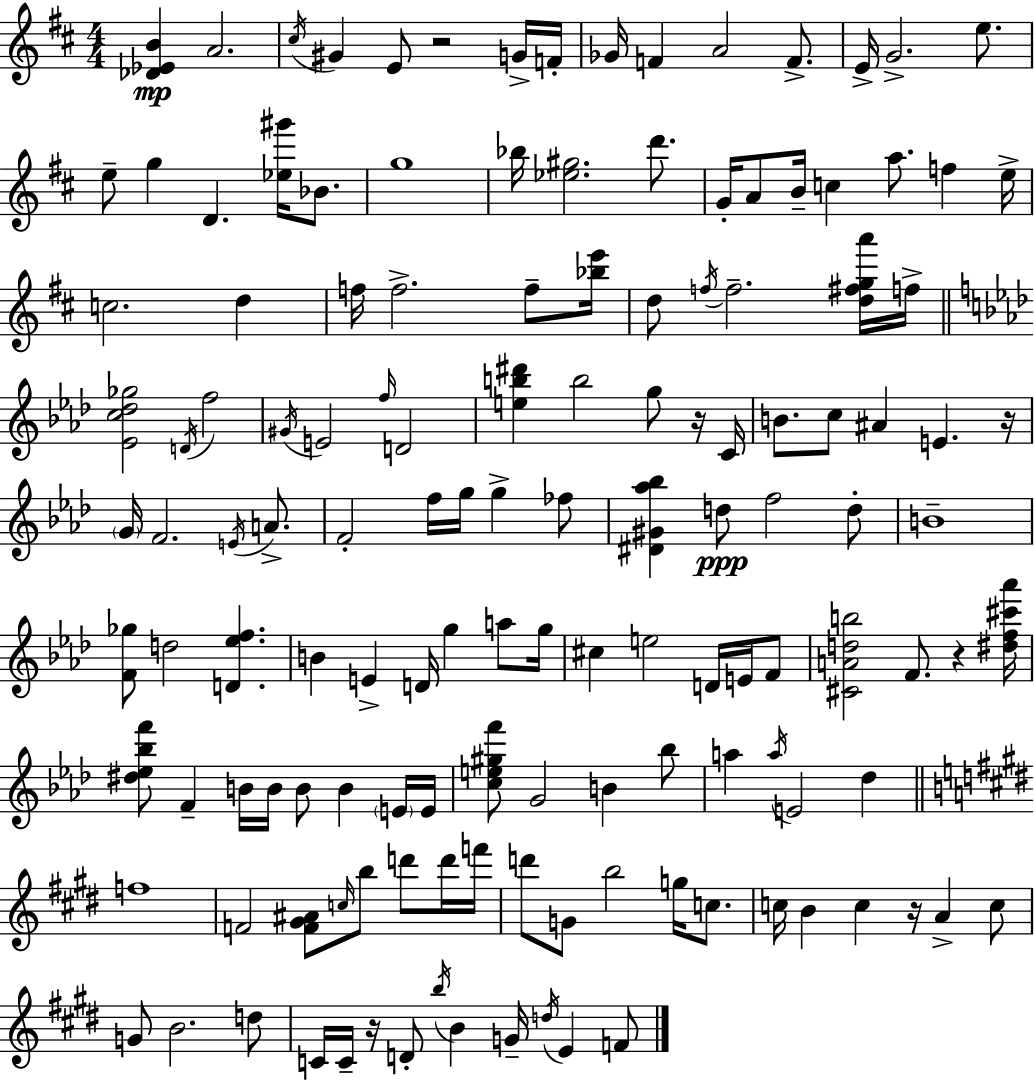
{
  \clef treble
  \numericTimeSignature
  \time 4/4
  \key d \major
  <des' ees' b'>4\mp a'2. | \acciaccatura { cis''16 } gis'4 e'8 r2 g'16-> f'16-. | ges'16 f'4 a'2 f'8.-> | e'16-> g'2.-> e''8. | \break e''8-- g''4 d'4. <ees'' gis'''>16 bes'8. | g''1 | bes''16 <ees'' gis''>2. d'''8. | g'16-. a'8 b'16-- c''4 a''8. f''4 e''16-> | \break c''2. d''4 | f''16 f''2.-> f''8-- <bes'' e'''>16 | d''8 \acciaccatura { f''16 } f''2.-- <d'' fis'' g'' a'''>16 f''16-> | \bar "||" \break \key aes \major <ees' c'' des'' ges''>2 \acciaccatura { d'16 } f''2 | \acciaccatura { gis'16 } e'2 \grace { f''16 } d'2 | <e'' b'' dis'''>4 b''2 g''8 r16 c'16 | b'8. c''8 ais'4 e'4. r16 | \break \parenthesize g'16 f'2. \acciaccatura { e'16 } a'8.-> | f'2-. f''16 g''16 g''4-> fes''8 | <dis' gis' aes'' bes''>4 d''8\ppp f''2 d''8-. | b'1-- | \break <f' ges''>8 d''2 <d' ees'' f''>4. | b'4 e'4-> d'16 g''4 a''8 g''16 | cis''4 e''2 d'16 e'16 f'8 | <cis' a' d'' b''>2 f'8. r4 <dis'' f'' cis''' aes'''>16 | \break <dis'' ees'' bes'' f'''>8 f'4-- b'16 b'16 b'8 b'4 \parenthesize e'16 e'16 | <c'' e'' gis'' f'''>8 g'2 b'4 bes''8 | a''4 \acciaccatura { a''16 } e'2 des''4 | \bar "||" \break \key e \major f''1 | f'2 <f' gis' ais'>8 \grace { c''16 } b''8 d'''8 d'''16 f'''16 | d'''8 g'8 b''2 g''16 c''8. | c''16 b'4 c''4 r16 a'4-> c''8 | \break g'8 b'2. d''8 | c'16 c'16-- r16 d'8-. \acciaccatura { b''16 } b'4 g'16-- \acciaccatura { d''16 } e'4 f'8 | \bar "|."
}